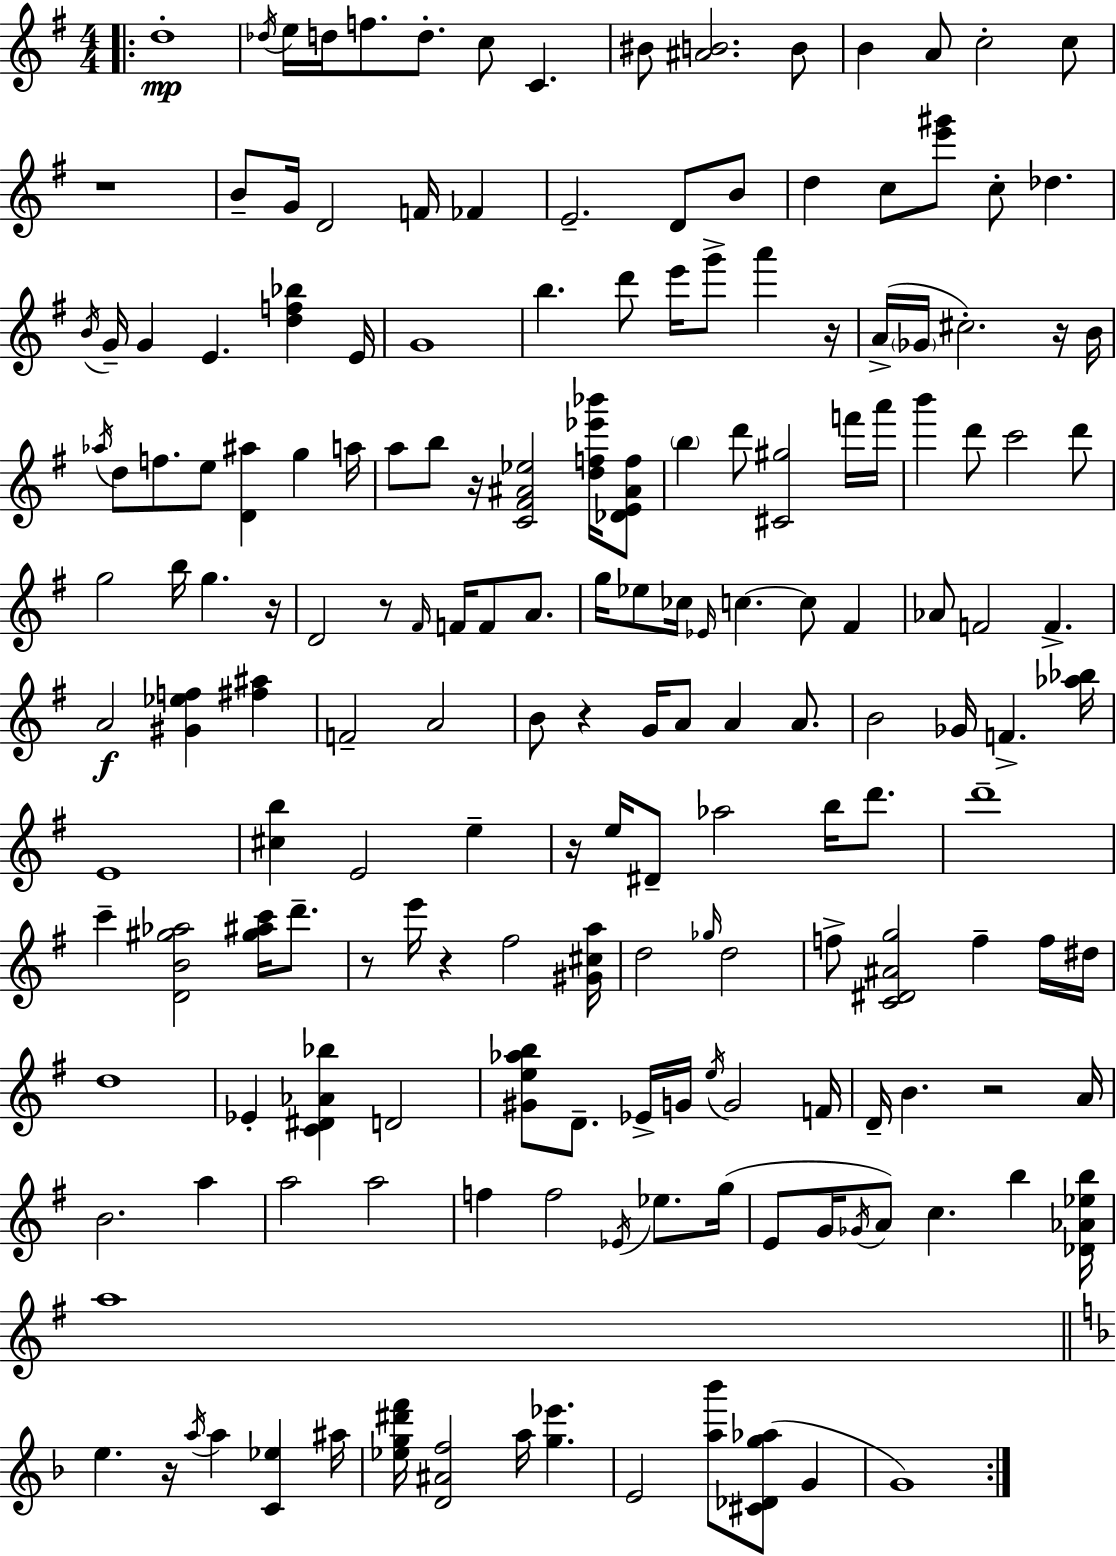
D5/w {Db5/s} E5/s D5/s F5/e. D5/e. C5/e C4/q. B#4/e [A#4,B4]/h. B4/e B4/q A4/e C5/h C5/e R/w B4/e G4/s D4/h F4/s Fb4/q E4/h. D4/e B4/e D5/q C5/e [E6,G#6]/e C5/e Db5/q. {B4/s} G4/s G4/q E4/q. [D5,F5,Bb5]/q E4/s G4/w B5/q. D6/e E6/s G6/e A6/q R/s A4/s Gb4/s C#5/h. R/s B4/s {Ab5/s} D5/e F5/e. E5/e [D4,A#5]/q G5/q A5/s A5/e B5/e R/s [C4,F#4,A#4,Eb5]/h [D5,F5,Eb6,Bb6]/s [Db4,E4,A#4,F5]/e B5/q D6/e [C#4,G#5]/h F6/s A6/s B6/q D6/e C6/h D6/e G5/h B5/s G5/q. R/s D4/h R/e {F#4/s} F4/s F4/e A4/e. G5/s Eb5/e Cb5/s {Eb4/s} C5/q. C5/e F#4/q Ab4/e F4/h F4/q. A4/h [G#4,Eb5,F5]/q [F#5,A#5]/q F4/h A4/h B4/e R/q G4/s A4/e A4/q A4/e. B4/h Gb4/s F4/q. [Ab5,Bb5]/s E4/w [C#5,B5]/q E4/h E5/q R/s E5/s D#4/e Ab5/h B5/s D6/e. D6/w C6/q [D4,B4,G#5,Ab5]/h [G#5,A#5,C6]/s D6/e. R/e E6/s R/q F#5/h [G#4,C#5,A5]/s D5/h {Gb5/s} D5/h F5/e [C4,D#4,A#4,G5]/h F5/q F5/s D#5/s D5/w Eb4/q [C4,D#4,Ab4,Bb5]/q D4/h [G#4,E5,Ab5,B5]/e D4/e. Eb4/s G4/s {E5/s} G4/h F4/s D4/s B4/q. R/h A4/s B4/h. A5/q A5/h A5/h F5/q F5/h {Eb4/s} Eb5/e. G5/s E4/e G4/s {Gb4/s} A4/e C5/q. B5/q [Db4,Ab4,Eb5,B5]/s A5/w E5/q. R/s {A5/s} A5/q [C4,Eb5]/q A#5/s [Eb5,G5,D#6,F6]/s [D4,A#4,F5]/h A5/s [G5,Eb6]/q. E4/h [A5,Bb6]/e [C#4,Db4,G5,Ab5]/e G4/q G4/w